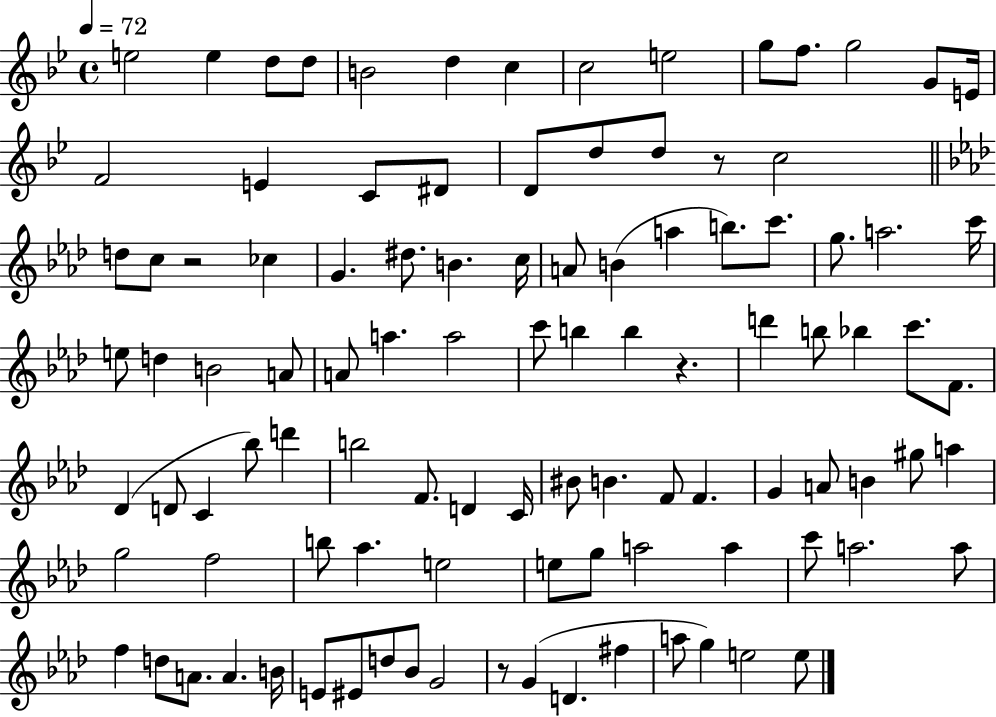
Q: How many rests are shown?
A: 4